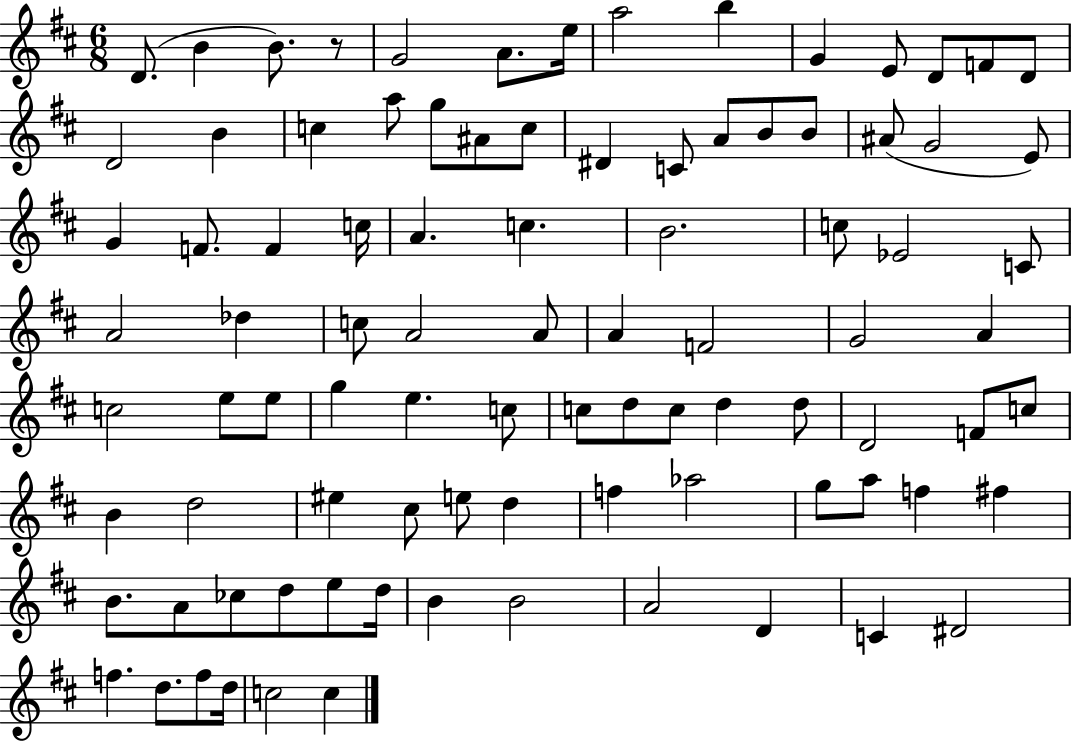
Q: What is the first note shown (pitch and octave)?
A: D4